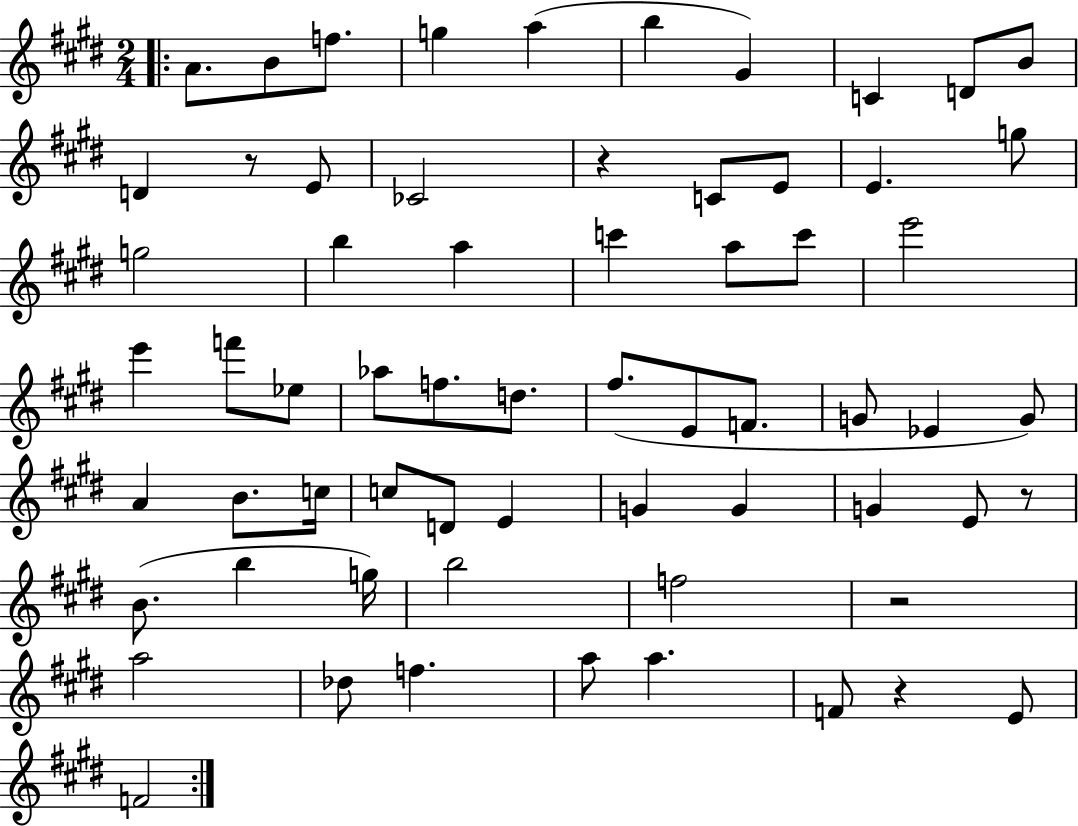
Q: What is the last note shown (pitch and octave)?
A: F4